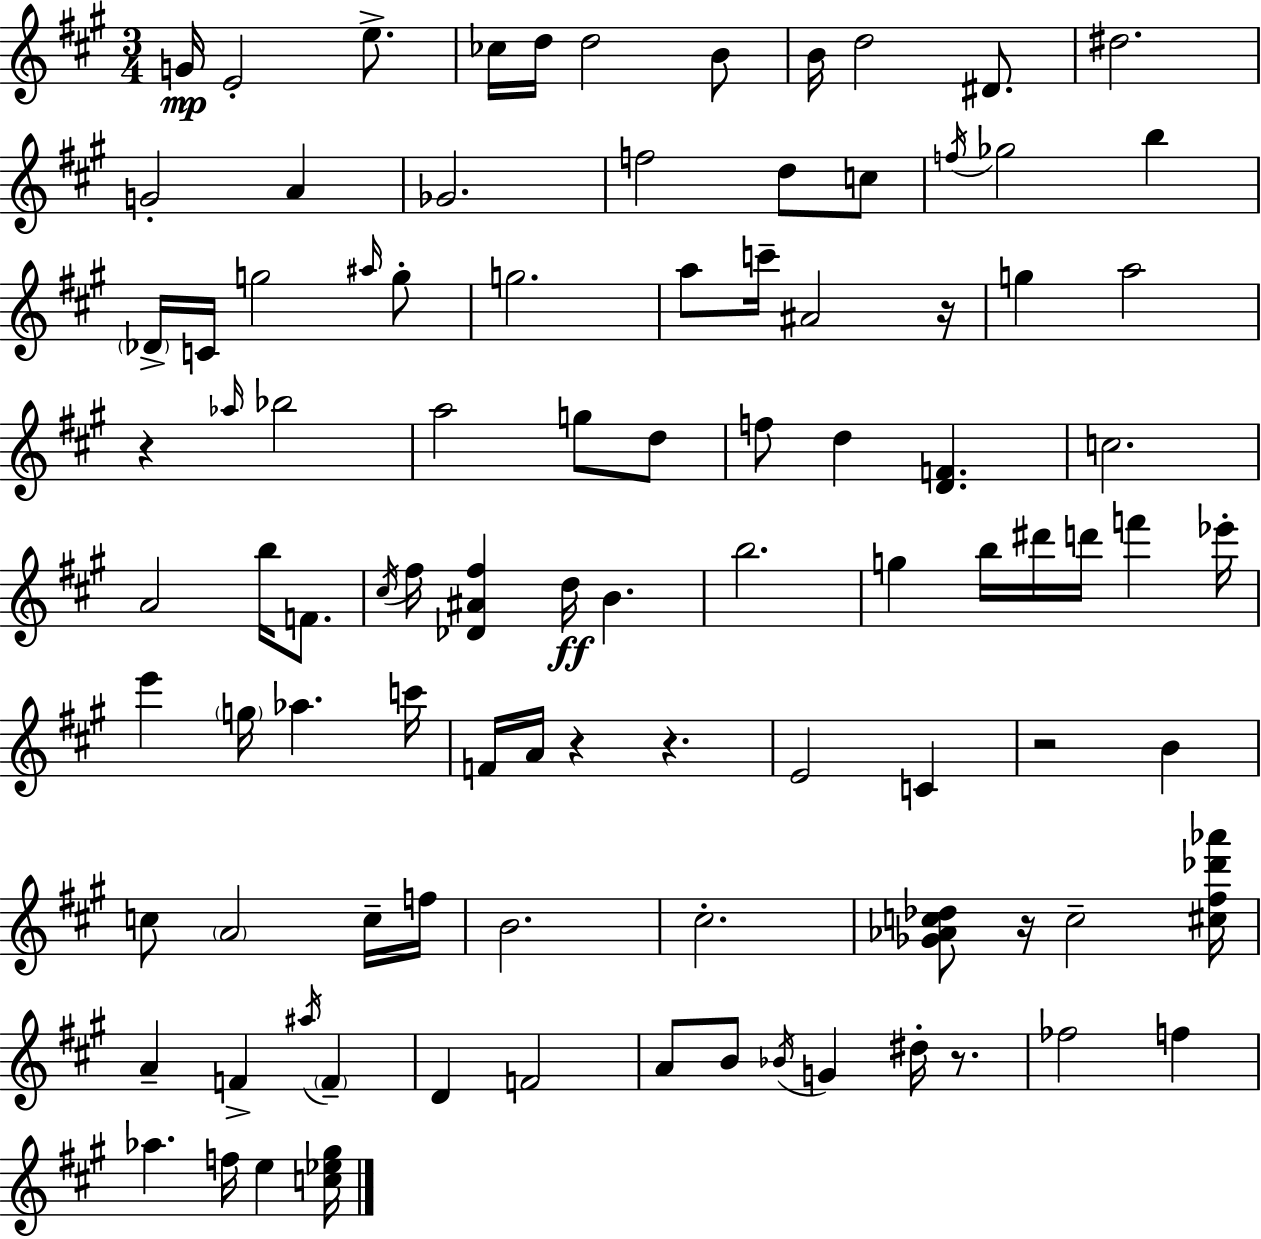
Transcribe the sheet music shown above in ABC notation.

X:1
T:
M:3/4
L:1/8
K:A
!mp!=G/2 .E4 !accent!e3/2 | _c/2 d/2 d4 B | B/2 d4 ^D3/2 | ^d6 |
.=G4 A2 | _G6 | =f4 d =c | {/=f/2} _g4 b2 |
!accent!_D/2 =C/2 =g4 {^a/2} .=g | =g6 | a !tenuto!=c'/2 ^A4 z/2 | =g2 a4 |
z2 {_a/2} _b4 | a4 =g d | =f d2 [D=F]3 | =c6 |
A4 b/2 =F3/2 | {/c/2} f/2 [_D^Af]2 !ff!=d/2 B3 | b6 | =g2 b/2 ^d'/2 =d'/2 =f'2 ._e'/2 |
e'2 =g/2 _a3 =c'/2 | =F/2 A/2 z2 z3 | E4 =C2 | z4 B2 |
=c A4 !tenuto!=c/2 =f/2 | B6 | .c6 | [_G_A=c_d] z/2 !tenuto!=c4 [^cf_d'_a']/2 |
!tenuto!A2 !accent!=F2 {/^a/2} !tenuto!=F2 | D2 =F4 | A B {/_B/2} =G2 .^d/2 z3/2 | _f4 =f2 |
_a3 =f/2 e2 [=c_eg]/2 |]